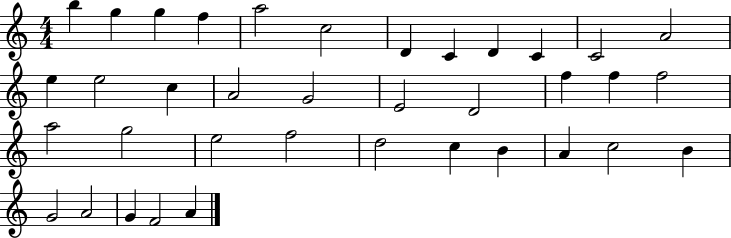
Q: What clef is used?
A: treble